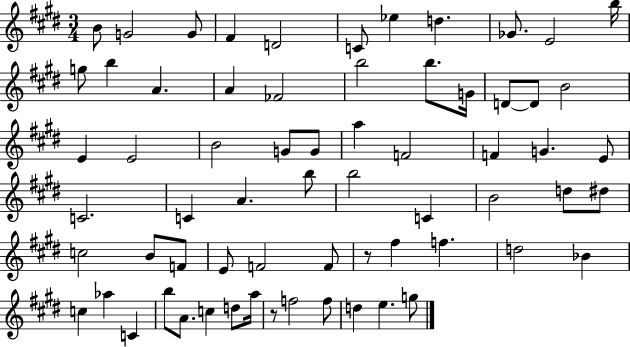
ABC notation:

X:1
T:
M:3/4
L:1/8
K:E
B =G4 =G | F2 =D4 | =C _e2 =d3 | _G3/2 E4 b/2 |
=g b2 A3 | A2 _F4 | b4 b3/2 =G/2 | =D- =D B4 |
E2 E4 | B4 =G =G | a2 =F4 | =F2 =G3 E |
=C6 | =C2 A3 b | b4 =C2 | B4 =d ^d |
=c4 B =F | E =F4 =F | z f2 =f3 | =d4 _B2 |
=c2 _a2 =C2 | b A3/2 =c2 =d a/2 | z =f4 =f | =d2 e3 =g |]